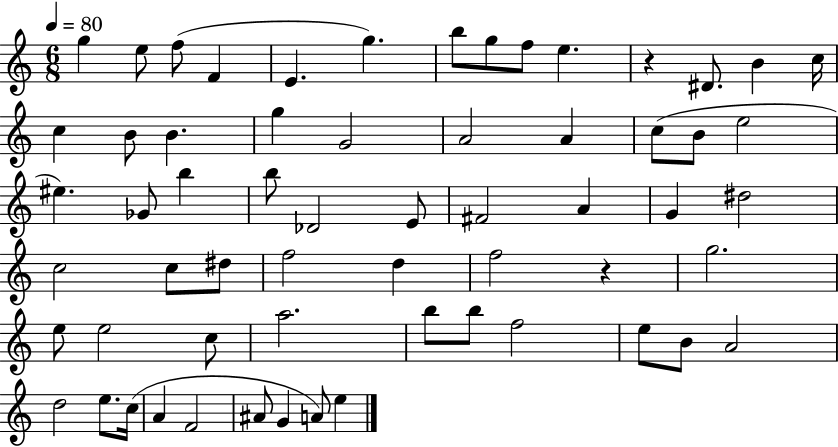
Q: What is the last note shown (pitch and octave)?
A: E5